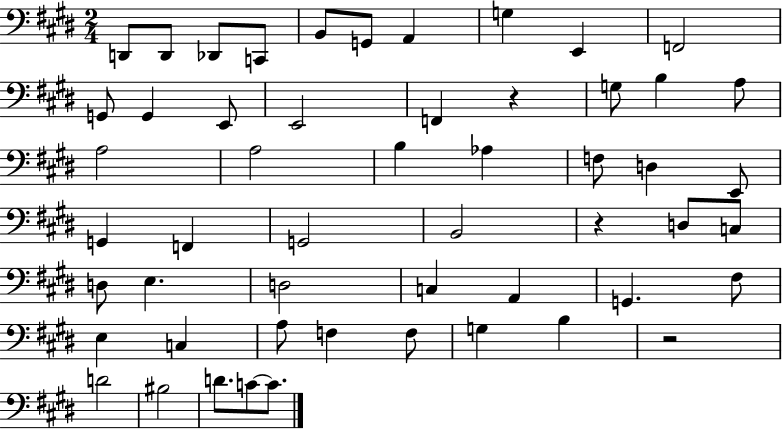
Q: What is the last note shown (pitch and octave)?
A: C4